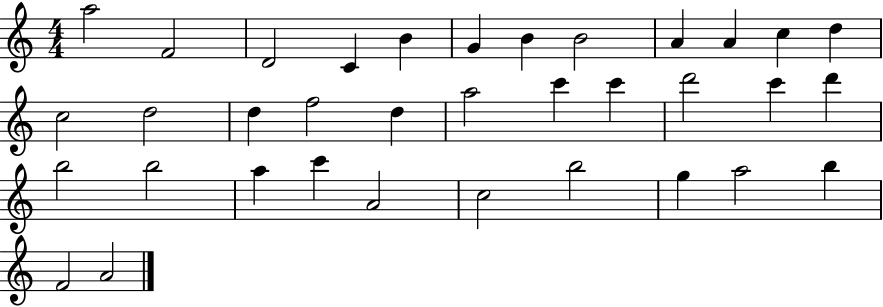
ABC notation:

X:1
T:
M:4/4
L:1/8
K:C
a4 F4 | D4 C2 B2 | G2 B2 B4 | A2 A2 c2 d2 |
c4 d4 | d2 f4 d2 | a4 c'2 c'2 | d'4 c'2 d'2 |
b4 b4 | a2 c'2 A4 | c4 b4 | g2 a4 b2 |
F4 A4 |]